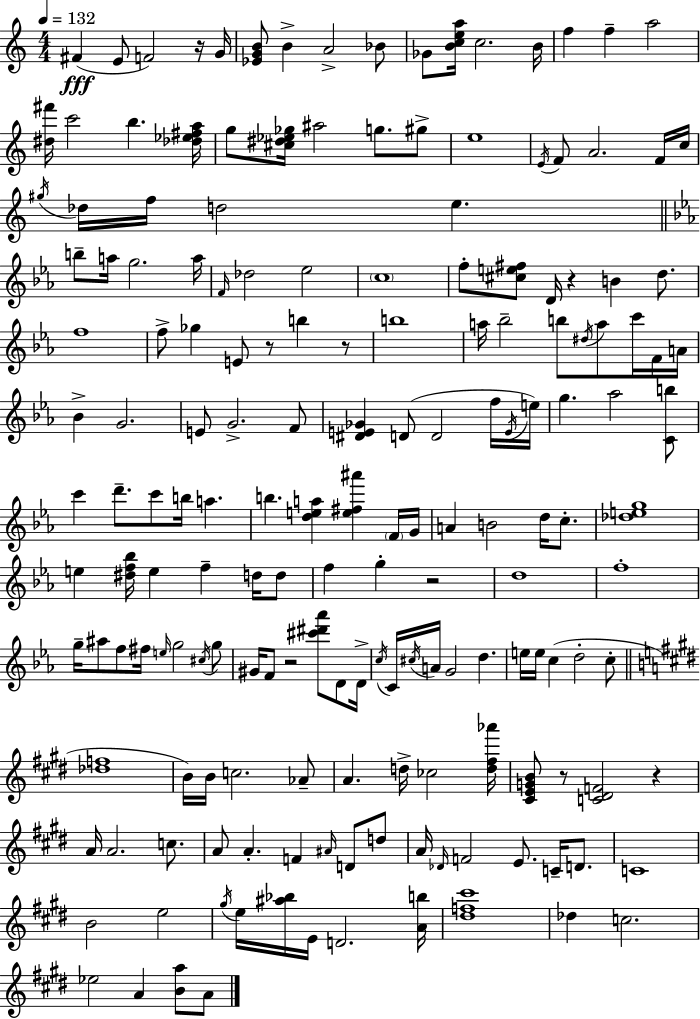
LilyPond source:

{
  \clef treble
  \numericTimeSignature
  \time 4/4
  \key c \major
  \tempo 4 = 132
  fis'4(\fff e'8 f'2) r16 g'16 | <ees' g' b'>8 b'4-> a'2-> bes'8 | ges'8 <b' c'' e'' a''>16 c''2. b'16 | f''4 f''4-- a''2 | \break <dis'' fis'''>16 c'''2 b''4. <des'' ees'' fis'' a''>16 | g''8 <cis'' dis'' ees'' ges''>16 ais''2 g''8. gis''8-> | e''1 | \acciaccatura { e'16 } f'8 a'2. f'16 c''16 | \break \acciaccatura { gis''16 } des''16 f''16 d''2 e''4. | \bar "||" \break \key c \minor b''8-- a''16 g''2. a''16 | \grace { f'16 } des''2 ees''2 | \parenthesize c''1 | f''8-. <cis'' e'' fis''>8 d'16 r4 b'4 d''8. | \break f''1 | f''8-> ges''4 e'8 r8 b''4 r8 | b''1 | a''16 bes''2-- b''8 \acciaccatura { dis''16 } a''8 c'''16 f'16 a'16 | \break bes'4-> g'2. | e'8 g'2.-> f'8 | <dis' e' ges'>4 d'8( d'2 f''16 \acciaccatura { e'16 }) e''16 | g''4. aes''2 <c' b''>8 | \break c'''4 d'''8.-- c'''8 b''16 a''4. | b''4. <d'' e'' a''>4 <e'' fis'' ais'''>4 \parenthesize f'16 g'16 | a'4 b'2 d''16 c''8.-. | <des'' e'' g''>1 | \break e''4 <dis'' f'' bes''>16 e''4 f''4-- d''16 d''8 | f''4 g''4-. r2 | d''1 | f''1-. | \break g''16-- ais''8 f''8 fis''16 \grace { e''16 } g''2 \acciaccatura { cis''16 } g''8 | gis'16 f'8 r2 <cis''' dis''' aes'''>8 d'8 d'16-> | \acciaccatura { c''16 } c'16 \acciaccatura { cis''16 } a'16 g'2 d''4. | e''16 e''16 c''4( d''2-. c''8-. | \break \bar "||" \break \key e \major <des'' f''>1 | b'16) b'16 c''2. aes'8-- | a'4. d''16-> ces''2 <d'' fis'' aes'''>16 | <cis' e' g' b'>8 r8 <c' dis' f'>2 r4 | \break a'16 a'2. c''8. | a'8 a'4.-. f'4 \grace { ais'16 } d'8 d''8 | a'16 \grace { des'16 } f'2 e'8. c'16-- d'8. | c'1 | \break b'2 e''2 | \acciaccatura { gis''16 } e''16 <ais'' bes''>16 e'16 d'2. <a' b''>16 | <dis'' f'' cis'''>1 | des''4 c''2. | \break ees''2 a'4 <b' a''>8 a'8 | \bar "|."
}